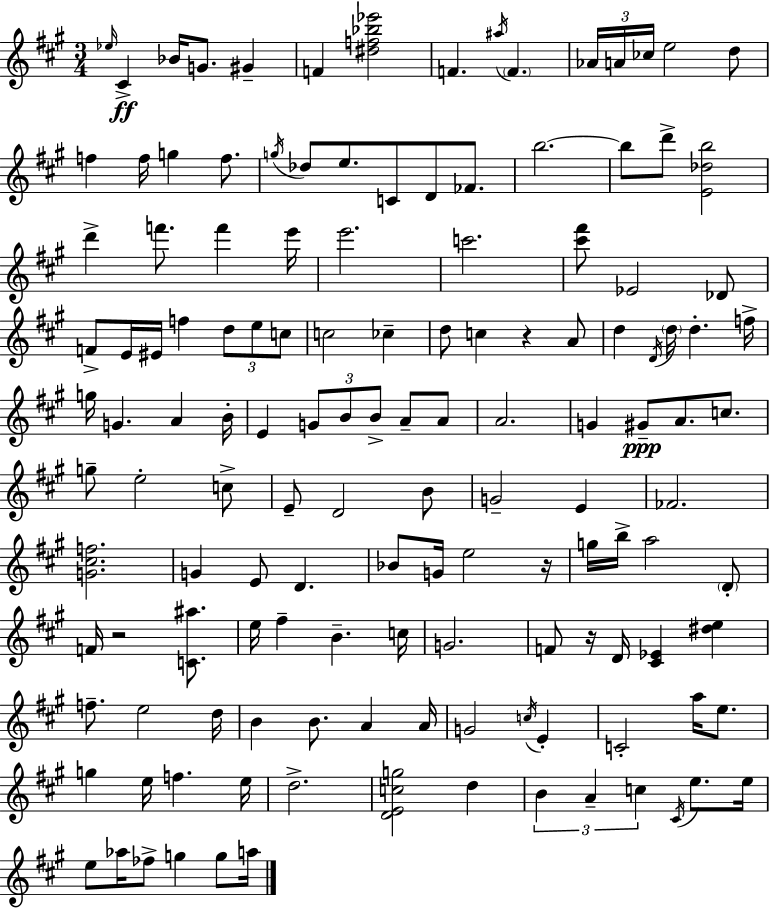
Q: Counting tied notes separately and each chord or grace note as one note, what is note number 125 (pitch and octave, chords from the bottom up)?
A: C#4